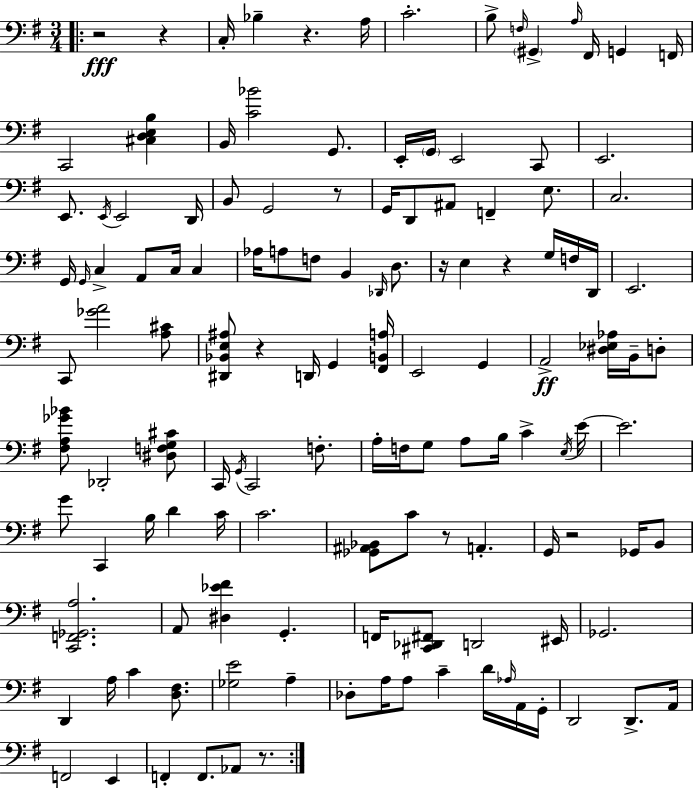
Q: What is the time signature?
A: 3/4